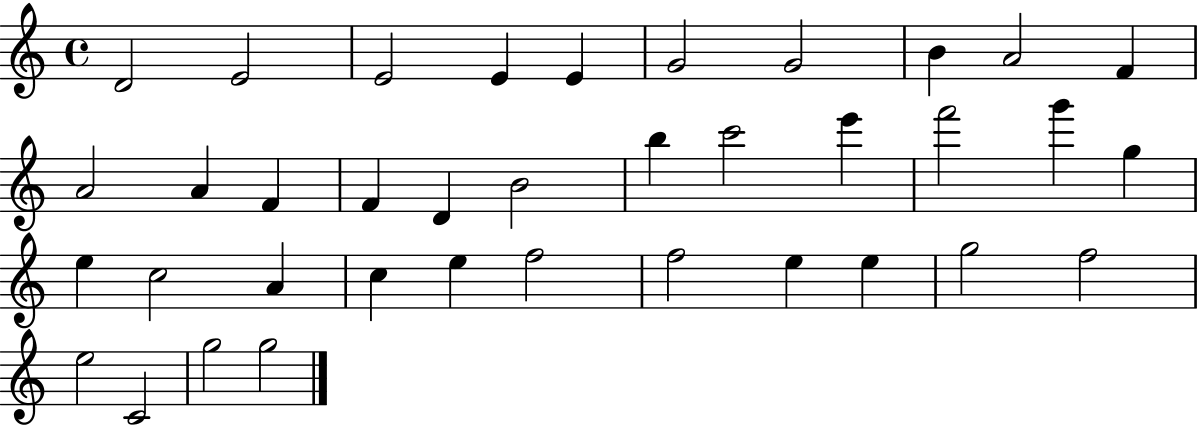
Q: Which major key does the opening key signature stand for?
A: C major